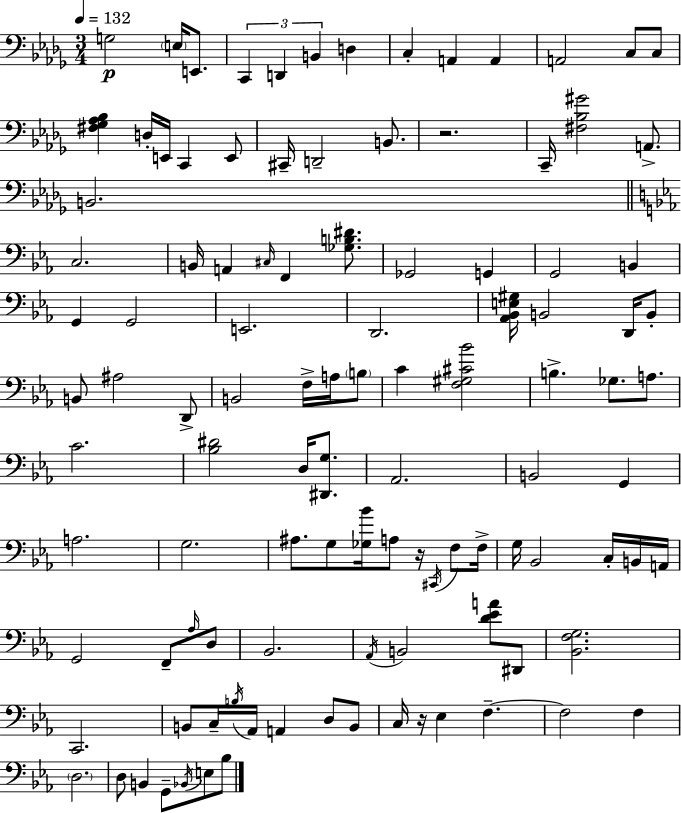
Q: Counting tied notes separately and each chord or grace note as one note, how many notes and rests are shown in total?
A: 109